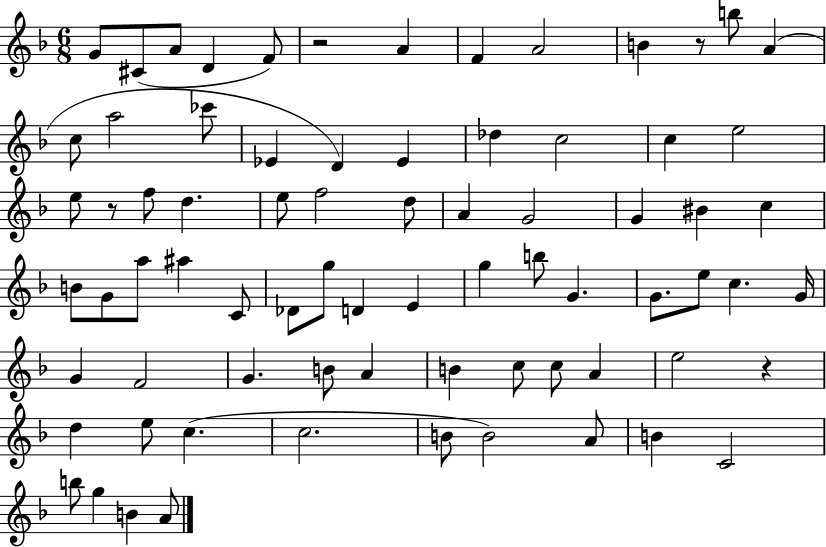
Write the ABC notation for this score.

X:1
T:
M:6/8
L:1/8
K:F
G (^C A D2 F) | z4 A2 | F2 A4 | =B2 z =b (A2 |
c a4 _c' | _E2 D2) _E2 | _d2 c4 | c2 e4 |
e z f d3 | e f4 d | A2 G4 | G2 ^B2 c2 |
=B G a ^a2 C | _D g =D2 E2 | g2 =b G3 | G3/2 e c3 G/2 |
G2 F4 | G3 =B A2 | =B2 c c A2 | e4 z2 |
d2 e (c3 | c6 | =B =B4) A | =B2 C4 |
=b g2 =B2 A |]